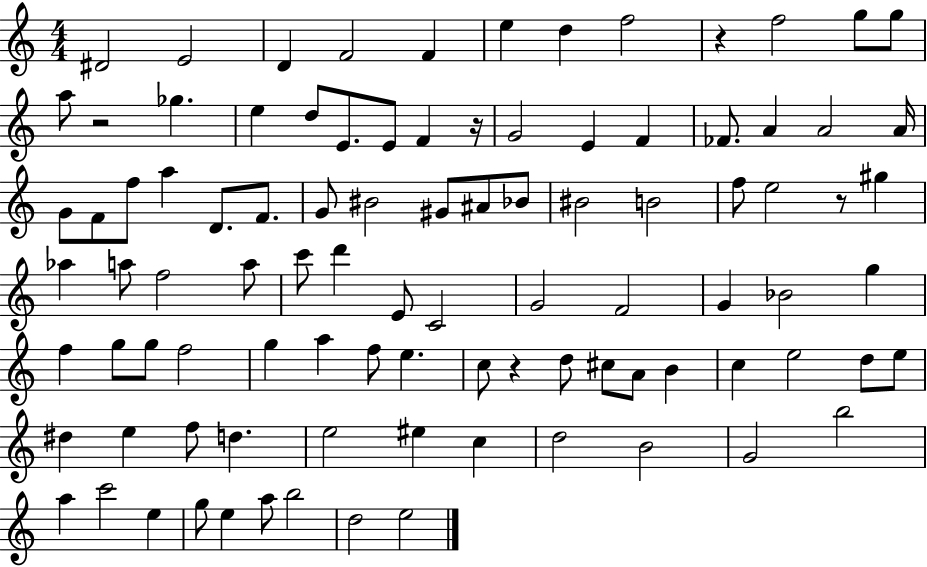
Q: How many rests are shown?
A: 5